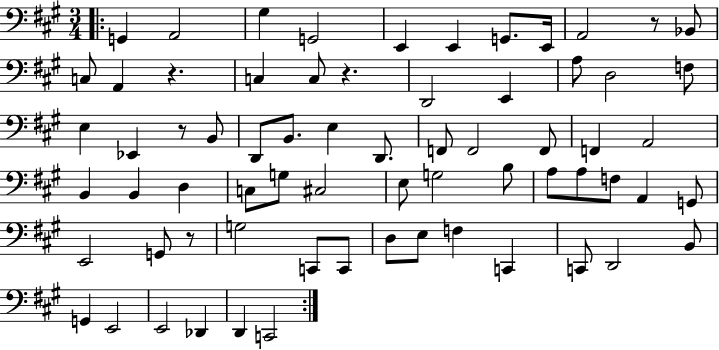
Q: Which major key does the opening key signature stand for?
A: A major